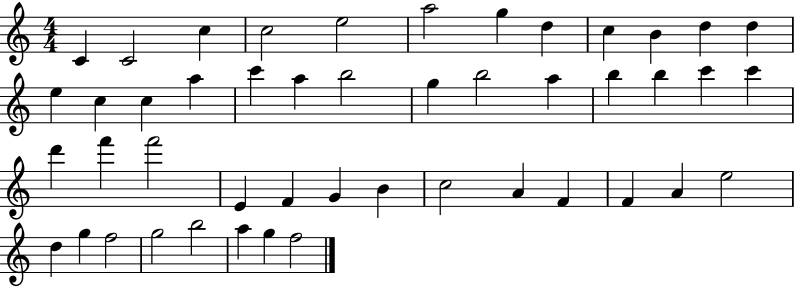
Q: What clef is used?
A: treble